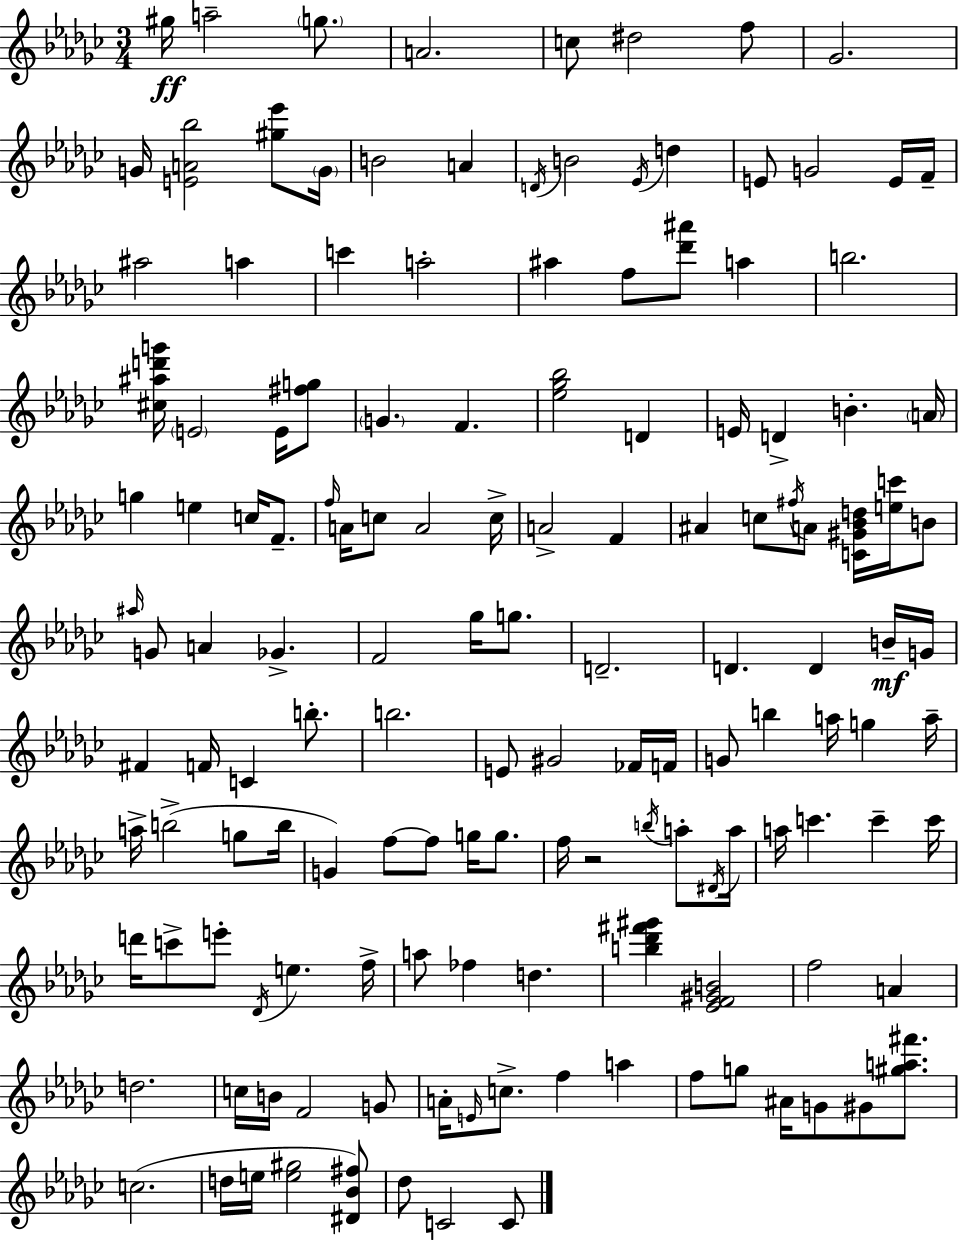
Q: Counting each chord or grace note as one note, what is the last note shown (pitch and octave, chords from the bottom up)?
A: C4